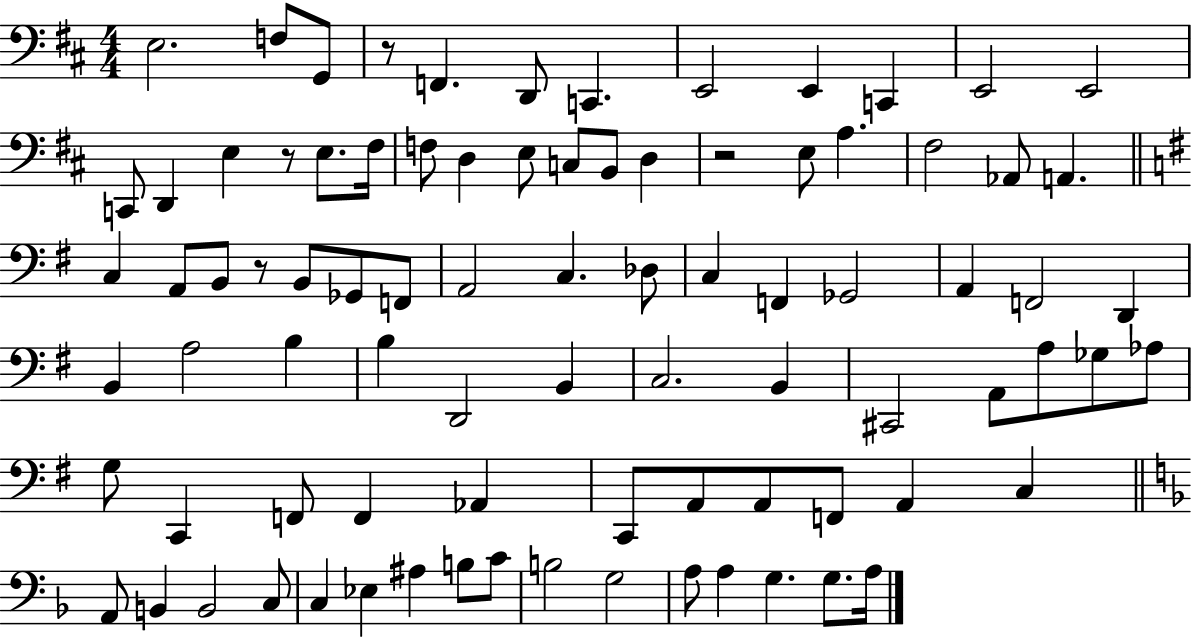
{
  \clef bass
  \numericTimeSignature
  \time 4/4
  \key d \major
  e2. f8 g,8 | r8 f,4. d,8 c,4. | e,2 e,4 c,4 | e,2 e,2 | \break c,8 d,4 e4 r8 e8. fis16 | f8 d4 e8 c8 b,8 d4 | r2 e8 a4. | fis2 aes,8 a,4. | \break \bar "||" \break \key g \major c4 a,8 b,8 r8 b,8 ges,8 f,8 | a,2 c4. des8 | c4 f,4 ges,2 | a,4 f,2 d,4 | \break b,4 a2 b4 | b4 d,2 b,4 | c2. b,4 | cis,2 a,8 a8 ges8 aes8 | \break g8 c,4 f,8 f,4 aes,4 | c,8 a,8 a,8 f,8 a,4 c4 | \bar "||" \break \key f \major a,8 b,4 b,2 c8 | c4 ees4 ais4 b8 c'8 | b2 g2 | a8 a4 g4. g8. a16 | \break \bar "|."
}